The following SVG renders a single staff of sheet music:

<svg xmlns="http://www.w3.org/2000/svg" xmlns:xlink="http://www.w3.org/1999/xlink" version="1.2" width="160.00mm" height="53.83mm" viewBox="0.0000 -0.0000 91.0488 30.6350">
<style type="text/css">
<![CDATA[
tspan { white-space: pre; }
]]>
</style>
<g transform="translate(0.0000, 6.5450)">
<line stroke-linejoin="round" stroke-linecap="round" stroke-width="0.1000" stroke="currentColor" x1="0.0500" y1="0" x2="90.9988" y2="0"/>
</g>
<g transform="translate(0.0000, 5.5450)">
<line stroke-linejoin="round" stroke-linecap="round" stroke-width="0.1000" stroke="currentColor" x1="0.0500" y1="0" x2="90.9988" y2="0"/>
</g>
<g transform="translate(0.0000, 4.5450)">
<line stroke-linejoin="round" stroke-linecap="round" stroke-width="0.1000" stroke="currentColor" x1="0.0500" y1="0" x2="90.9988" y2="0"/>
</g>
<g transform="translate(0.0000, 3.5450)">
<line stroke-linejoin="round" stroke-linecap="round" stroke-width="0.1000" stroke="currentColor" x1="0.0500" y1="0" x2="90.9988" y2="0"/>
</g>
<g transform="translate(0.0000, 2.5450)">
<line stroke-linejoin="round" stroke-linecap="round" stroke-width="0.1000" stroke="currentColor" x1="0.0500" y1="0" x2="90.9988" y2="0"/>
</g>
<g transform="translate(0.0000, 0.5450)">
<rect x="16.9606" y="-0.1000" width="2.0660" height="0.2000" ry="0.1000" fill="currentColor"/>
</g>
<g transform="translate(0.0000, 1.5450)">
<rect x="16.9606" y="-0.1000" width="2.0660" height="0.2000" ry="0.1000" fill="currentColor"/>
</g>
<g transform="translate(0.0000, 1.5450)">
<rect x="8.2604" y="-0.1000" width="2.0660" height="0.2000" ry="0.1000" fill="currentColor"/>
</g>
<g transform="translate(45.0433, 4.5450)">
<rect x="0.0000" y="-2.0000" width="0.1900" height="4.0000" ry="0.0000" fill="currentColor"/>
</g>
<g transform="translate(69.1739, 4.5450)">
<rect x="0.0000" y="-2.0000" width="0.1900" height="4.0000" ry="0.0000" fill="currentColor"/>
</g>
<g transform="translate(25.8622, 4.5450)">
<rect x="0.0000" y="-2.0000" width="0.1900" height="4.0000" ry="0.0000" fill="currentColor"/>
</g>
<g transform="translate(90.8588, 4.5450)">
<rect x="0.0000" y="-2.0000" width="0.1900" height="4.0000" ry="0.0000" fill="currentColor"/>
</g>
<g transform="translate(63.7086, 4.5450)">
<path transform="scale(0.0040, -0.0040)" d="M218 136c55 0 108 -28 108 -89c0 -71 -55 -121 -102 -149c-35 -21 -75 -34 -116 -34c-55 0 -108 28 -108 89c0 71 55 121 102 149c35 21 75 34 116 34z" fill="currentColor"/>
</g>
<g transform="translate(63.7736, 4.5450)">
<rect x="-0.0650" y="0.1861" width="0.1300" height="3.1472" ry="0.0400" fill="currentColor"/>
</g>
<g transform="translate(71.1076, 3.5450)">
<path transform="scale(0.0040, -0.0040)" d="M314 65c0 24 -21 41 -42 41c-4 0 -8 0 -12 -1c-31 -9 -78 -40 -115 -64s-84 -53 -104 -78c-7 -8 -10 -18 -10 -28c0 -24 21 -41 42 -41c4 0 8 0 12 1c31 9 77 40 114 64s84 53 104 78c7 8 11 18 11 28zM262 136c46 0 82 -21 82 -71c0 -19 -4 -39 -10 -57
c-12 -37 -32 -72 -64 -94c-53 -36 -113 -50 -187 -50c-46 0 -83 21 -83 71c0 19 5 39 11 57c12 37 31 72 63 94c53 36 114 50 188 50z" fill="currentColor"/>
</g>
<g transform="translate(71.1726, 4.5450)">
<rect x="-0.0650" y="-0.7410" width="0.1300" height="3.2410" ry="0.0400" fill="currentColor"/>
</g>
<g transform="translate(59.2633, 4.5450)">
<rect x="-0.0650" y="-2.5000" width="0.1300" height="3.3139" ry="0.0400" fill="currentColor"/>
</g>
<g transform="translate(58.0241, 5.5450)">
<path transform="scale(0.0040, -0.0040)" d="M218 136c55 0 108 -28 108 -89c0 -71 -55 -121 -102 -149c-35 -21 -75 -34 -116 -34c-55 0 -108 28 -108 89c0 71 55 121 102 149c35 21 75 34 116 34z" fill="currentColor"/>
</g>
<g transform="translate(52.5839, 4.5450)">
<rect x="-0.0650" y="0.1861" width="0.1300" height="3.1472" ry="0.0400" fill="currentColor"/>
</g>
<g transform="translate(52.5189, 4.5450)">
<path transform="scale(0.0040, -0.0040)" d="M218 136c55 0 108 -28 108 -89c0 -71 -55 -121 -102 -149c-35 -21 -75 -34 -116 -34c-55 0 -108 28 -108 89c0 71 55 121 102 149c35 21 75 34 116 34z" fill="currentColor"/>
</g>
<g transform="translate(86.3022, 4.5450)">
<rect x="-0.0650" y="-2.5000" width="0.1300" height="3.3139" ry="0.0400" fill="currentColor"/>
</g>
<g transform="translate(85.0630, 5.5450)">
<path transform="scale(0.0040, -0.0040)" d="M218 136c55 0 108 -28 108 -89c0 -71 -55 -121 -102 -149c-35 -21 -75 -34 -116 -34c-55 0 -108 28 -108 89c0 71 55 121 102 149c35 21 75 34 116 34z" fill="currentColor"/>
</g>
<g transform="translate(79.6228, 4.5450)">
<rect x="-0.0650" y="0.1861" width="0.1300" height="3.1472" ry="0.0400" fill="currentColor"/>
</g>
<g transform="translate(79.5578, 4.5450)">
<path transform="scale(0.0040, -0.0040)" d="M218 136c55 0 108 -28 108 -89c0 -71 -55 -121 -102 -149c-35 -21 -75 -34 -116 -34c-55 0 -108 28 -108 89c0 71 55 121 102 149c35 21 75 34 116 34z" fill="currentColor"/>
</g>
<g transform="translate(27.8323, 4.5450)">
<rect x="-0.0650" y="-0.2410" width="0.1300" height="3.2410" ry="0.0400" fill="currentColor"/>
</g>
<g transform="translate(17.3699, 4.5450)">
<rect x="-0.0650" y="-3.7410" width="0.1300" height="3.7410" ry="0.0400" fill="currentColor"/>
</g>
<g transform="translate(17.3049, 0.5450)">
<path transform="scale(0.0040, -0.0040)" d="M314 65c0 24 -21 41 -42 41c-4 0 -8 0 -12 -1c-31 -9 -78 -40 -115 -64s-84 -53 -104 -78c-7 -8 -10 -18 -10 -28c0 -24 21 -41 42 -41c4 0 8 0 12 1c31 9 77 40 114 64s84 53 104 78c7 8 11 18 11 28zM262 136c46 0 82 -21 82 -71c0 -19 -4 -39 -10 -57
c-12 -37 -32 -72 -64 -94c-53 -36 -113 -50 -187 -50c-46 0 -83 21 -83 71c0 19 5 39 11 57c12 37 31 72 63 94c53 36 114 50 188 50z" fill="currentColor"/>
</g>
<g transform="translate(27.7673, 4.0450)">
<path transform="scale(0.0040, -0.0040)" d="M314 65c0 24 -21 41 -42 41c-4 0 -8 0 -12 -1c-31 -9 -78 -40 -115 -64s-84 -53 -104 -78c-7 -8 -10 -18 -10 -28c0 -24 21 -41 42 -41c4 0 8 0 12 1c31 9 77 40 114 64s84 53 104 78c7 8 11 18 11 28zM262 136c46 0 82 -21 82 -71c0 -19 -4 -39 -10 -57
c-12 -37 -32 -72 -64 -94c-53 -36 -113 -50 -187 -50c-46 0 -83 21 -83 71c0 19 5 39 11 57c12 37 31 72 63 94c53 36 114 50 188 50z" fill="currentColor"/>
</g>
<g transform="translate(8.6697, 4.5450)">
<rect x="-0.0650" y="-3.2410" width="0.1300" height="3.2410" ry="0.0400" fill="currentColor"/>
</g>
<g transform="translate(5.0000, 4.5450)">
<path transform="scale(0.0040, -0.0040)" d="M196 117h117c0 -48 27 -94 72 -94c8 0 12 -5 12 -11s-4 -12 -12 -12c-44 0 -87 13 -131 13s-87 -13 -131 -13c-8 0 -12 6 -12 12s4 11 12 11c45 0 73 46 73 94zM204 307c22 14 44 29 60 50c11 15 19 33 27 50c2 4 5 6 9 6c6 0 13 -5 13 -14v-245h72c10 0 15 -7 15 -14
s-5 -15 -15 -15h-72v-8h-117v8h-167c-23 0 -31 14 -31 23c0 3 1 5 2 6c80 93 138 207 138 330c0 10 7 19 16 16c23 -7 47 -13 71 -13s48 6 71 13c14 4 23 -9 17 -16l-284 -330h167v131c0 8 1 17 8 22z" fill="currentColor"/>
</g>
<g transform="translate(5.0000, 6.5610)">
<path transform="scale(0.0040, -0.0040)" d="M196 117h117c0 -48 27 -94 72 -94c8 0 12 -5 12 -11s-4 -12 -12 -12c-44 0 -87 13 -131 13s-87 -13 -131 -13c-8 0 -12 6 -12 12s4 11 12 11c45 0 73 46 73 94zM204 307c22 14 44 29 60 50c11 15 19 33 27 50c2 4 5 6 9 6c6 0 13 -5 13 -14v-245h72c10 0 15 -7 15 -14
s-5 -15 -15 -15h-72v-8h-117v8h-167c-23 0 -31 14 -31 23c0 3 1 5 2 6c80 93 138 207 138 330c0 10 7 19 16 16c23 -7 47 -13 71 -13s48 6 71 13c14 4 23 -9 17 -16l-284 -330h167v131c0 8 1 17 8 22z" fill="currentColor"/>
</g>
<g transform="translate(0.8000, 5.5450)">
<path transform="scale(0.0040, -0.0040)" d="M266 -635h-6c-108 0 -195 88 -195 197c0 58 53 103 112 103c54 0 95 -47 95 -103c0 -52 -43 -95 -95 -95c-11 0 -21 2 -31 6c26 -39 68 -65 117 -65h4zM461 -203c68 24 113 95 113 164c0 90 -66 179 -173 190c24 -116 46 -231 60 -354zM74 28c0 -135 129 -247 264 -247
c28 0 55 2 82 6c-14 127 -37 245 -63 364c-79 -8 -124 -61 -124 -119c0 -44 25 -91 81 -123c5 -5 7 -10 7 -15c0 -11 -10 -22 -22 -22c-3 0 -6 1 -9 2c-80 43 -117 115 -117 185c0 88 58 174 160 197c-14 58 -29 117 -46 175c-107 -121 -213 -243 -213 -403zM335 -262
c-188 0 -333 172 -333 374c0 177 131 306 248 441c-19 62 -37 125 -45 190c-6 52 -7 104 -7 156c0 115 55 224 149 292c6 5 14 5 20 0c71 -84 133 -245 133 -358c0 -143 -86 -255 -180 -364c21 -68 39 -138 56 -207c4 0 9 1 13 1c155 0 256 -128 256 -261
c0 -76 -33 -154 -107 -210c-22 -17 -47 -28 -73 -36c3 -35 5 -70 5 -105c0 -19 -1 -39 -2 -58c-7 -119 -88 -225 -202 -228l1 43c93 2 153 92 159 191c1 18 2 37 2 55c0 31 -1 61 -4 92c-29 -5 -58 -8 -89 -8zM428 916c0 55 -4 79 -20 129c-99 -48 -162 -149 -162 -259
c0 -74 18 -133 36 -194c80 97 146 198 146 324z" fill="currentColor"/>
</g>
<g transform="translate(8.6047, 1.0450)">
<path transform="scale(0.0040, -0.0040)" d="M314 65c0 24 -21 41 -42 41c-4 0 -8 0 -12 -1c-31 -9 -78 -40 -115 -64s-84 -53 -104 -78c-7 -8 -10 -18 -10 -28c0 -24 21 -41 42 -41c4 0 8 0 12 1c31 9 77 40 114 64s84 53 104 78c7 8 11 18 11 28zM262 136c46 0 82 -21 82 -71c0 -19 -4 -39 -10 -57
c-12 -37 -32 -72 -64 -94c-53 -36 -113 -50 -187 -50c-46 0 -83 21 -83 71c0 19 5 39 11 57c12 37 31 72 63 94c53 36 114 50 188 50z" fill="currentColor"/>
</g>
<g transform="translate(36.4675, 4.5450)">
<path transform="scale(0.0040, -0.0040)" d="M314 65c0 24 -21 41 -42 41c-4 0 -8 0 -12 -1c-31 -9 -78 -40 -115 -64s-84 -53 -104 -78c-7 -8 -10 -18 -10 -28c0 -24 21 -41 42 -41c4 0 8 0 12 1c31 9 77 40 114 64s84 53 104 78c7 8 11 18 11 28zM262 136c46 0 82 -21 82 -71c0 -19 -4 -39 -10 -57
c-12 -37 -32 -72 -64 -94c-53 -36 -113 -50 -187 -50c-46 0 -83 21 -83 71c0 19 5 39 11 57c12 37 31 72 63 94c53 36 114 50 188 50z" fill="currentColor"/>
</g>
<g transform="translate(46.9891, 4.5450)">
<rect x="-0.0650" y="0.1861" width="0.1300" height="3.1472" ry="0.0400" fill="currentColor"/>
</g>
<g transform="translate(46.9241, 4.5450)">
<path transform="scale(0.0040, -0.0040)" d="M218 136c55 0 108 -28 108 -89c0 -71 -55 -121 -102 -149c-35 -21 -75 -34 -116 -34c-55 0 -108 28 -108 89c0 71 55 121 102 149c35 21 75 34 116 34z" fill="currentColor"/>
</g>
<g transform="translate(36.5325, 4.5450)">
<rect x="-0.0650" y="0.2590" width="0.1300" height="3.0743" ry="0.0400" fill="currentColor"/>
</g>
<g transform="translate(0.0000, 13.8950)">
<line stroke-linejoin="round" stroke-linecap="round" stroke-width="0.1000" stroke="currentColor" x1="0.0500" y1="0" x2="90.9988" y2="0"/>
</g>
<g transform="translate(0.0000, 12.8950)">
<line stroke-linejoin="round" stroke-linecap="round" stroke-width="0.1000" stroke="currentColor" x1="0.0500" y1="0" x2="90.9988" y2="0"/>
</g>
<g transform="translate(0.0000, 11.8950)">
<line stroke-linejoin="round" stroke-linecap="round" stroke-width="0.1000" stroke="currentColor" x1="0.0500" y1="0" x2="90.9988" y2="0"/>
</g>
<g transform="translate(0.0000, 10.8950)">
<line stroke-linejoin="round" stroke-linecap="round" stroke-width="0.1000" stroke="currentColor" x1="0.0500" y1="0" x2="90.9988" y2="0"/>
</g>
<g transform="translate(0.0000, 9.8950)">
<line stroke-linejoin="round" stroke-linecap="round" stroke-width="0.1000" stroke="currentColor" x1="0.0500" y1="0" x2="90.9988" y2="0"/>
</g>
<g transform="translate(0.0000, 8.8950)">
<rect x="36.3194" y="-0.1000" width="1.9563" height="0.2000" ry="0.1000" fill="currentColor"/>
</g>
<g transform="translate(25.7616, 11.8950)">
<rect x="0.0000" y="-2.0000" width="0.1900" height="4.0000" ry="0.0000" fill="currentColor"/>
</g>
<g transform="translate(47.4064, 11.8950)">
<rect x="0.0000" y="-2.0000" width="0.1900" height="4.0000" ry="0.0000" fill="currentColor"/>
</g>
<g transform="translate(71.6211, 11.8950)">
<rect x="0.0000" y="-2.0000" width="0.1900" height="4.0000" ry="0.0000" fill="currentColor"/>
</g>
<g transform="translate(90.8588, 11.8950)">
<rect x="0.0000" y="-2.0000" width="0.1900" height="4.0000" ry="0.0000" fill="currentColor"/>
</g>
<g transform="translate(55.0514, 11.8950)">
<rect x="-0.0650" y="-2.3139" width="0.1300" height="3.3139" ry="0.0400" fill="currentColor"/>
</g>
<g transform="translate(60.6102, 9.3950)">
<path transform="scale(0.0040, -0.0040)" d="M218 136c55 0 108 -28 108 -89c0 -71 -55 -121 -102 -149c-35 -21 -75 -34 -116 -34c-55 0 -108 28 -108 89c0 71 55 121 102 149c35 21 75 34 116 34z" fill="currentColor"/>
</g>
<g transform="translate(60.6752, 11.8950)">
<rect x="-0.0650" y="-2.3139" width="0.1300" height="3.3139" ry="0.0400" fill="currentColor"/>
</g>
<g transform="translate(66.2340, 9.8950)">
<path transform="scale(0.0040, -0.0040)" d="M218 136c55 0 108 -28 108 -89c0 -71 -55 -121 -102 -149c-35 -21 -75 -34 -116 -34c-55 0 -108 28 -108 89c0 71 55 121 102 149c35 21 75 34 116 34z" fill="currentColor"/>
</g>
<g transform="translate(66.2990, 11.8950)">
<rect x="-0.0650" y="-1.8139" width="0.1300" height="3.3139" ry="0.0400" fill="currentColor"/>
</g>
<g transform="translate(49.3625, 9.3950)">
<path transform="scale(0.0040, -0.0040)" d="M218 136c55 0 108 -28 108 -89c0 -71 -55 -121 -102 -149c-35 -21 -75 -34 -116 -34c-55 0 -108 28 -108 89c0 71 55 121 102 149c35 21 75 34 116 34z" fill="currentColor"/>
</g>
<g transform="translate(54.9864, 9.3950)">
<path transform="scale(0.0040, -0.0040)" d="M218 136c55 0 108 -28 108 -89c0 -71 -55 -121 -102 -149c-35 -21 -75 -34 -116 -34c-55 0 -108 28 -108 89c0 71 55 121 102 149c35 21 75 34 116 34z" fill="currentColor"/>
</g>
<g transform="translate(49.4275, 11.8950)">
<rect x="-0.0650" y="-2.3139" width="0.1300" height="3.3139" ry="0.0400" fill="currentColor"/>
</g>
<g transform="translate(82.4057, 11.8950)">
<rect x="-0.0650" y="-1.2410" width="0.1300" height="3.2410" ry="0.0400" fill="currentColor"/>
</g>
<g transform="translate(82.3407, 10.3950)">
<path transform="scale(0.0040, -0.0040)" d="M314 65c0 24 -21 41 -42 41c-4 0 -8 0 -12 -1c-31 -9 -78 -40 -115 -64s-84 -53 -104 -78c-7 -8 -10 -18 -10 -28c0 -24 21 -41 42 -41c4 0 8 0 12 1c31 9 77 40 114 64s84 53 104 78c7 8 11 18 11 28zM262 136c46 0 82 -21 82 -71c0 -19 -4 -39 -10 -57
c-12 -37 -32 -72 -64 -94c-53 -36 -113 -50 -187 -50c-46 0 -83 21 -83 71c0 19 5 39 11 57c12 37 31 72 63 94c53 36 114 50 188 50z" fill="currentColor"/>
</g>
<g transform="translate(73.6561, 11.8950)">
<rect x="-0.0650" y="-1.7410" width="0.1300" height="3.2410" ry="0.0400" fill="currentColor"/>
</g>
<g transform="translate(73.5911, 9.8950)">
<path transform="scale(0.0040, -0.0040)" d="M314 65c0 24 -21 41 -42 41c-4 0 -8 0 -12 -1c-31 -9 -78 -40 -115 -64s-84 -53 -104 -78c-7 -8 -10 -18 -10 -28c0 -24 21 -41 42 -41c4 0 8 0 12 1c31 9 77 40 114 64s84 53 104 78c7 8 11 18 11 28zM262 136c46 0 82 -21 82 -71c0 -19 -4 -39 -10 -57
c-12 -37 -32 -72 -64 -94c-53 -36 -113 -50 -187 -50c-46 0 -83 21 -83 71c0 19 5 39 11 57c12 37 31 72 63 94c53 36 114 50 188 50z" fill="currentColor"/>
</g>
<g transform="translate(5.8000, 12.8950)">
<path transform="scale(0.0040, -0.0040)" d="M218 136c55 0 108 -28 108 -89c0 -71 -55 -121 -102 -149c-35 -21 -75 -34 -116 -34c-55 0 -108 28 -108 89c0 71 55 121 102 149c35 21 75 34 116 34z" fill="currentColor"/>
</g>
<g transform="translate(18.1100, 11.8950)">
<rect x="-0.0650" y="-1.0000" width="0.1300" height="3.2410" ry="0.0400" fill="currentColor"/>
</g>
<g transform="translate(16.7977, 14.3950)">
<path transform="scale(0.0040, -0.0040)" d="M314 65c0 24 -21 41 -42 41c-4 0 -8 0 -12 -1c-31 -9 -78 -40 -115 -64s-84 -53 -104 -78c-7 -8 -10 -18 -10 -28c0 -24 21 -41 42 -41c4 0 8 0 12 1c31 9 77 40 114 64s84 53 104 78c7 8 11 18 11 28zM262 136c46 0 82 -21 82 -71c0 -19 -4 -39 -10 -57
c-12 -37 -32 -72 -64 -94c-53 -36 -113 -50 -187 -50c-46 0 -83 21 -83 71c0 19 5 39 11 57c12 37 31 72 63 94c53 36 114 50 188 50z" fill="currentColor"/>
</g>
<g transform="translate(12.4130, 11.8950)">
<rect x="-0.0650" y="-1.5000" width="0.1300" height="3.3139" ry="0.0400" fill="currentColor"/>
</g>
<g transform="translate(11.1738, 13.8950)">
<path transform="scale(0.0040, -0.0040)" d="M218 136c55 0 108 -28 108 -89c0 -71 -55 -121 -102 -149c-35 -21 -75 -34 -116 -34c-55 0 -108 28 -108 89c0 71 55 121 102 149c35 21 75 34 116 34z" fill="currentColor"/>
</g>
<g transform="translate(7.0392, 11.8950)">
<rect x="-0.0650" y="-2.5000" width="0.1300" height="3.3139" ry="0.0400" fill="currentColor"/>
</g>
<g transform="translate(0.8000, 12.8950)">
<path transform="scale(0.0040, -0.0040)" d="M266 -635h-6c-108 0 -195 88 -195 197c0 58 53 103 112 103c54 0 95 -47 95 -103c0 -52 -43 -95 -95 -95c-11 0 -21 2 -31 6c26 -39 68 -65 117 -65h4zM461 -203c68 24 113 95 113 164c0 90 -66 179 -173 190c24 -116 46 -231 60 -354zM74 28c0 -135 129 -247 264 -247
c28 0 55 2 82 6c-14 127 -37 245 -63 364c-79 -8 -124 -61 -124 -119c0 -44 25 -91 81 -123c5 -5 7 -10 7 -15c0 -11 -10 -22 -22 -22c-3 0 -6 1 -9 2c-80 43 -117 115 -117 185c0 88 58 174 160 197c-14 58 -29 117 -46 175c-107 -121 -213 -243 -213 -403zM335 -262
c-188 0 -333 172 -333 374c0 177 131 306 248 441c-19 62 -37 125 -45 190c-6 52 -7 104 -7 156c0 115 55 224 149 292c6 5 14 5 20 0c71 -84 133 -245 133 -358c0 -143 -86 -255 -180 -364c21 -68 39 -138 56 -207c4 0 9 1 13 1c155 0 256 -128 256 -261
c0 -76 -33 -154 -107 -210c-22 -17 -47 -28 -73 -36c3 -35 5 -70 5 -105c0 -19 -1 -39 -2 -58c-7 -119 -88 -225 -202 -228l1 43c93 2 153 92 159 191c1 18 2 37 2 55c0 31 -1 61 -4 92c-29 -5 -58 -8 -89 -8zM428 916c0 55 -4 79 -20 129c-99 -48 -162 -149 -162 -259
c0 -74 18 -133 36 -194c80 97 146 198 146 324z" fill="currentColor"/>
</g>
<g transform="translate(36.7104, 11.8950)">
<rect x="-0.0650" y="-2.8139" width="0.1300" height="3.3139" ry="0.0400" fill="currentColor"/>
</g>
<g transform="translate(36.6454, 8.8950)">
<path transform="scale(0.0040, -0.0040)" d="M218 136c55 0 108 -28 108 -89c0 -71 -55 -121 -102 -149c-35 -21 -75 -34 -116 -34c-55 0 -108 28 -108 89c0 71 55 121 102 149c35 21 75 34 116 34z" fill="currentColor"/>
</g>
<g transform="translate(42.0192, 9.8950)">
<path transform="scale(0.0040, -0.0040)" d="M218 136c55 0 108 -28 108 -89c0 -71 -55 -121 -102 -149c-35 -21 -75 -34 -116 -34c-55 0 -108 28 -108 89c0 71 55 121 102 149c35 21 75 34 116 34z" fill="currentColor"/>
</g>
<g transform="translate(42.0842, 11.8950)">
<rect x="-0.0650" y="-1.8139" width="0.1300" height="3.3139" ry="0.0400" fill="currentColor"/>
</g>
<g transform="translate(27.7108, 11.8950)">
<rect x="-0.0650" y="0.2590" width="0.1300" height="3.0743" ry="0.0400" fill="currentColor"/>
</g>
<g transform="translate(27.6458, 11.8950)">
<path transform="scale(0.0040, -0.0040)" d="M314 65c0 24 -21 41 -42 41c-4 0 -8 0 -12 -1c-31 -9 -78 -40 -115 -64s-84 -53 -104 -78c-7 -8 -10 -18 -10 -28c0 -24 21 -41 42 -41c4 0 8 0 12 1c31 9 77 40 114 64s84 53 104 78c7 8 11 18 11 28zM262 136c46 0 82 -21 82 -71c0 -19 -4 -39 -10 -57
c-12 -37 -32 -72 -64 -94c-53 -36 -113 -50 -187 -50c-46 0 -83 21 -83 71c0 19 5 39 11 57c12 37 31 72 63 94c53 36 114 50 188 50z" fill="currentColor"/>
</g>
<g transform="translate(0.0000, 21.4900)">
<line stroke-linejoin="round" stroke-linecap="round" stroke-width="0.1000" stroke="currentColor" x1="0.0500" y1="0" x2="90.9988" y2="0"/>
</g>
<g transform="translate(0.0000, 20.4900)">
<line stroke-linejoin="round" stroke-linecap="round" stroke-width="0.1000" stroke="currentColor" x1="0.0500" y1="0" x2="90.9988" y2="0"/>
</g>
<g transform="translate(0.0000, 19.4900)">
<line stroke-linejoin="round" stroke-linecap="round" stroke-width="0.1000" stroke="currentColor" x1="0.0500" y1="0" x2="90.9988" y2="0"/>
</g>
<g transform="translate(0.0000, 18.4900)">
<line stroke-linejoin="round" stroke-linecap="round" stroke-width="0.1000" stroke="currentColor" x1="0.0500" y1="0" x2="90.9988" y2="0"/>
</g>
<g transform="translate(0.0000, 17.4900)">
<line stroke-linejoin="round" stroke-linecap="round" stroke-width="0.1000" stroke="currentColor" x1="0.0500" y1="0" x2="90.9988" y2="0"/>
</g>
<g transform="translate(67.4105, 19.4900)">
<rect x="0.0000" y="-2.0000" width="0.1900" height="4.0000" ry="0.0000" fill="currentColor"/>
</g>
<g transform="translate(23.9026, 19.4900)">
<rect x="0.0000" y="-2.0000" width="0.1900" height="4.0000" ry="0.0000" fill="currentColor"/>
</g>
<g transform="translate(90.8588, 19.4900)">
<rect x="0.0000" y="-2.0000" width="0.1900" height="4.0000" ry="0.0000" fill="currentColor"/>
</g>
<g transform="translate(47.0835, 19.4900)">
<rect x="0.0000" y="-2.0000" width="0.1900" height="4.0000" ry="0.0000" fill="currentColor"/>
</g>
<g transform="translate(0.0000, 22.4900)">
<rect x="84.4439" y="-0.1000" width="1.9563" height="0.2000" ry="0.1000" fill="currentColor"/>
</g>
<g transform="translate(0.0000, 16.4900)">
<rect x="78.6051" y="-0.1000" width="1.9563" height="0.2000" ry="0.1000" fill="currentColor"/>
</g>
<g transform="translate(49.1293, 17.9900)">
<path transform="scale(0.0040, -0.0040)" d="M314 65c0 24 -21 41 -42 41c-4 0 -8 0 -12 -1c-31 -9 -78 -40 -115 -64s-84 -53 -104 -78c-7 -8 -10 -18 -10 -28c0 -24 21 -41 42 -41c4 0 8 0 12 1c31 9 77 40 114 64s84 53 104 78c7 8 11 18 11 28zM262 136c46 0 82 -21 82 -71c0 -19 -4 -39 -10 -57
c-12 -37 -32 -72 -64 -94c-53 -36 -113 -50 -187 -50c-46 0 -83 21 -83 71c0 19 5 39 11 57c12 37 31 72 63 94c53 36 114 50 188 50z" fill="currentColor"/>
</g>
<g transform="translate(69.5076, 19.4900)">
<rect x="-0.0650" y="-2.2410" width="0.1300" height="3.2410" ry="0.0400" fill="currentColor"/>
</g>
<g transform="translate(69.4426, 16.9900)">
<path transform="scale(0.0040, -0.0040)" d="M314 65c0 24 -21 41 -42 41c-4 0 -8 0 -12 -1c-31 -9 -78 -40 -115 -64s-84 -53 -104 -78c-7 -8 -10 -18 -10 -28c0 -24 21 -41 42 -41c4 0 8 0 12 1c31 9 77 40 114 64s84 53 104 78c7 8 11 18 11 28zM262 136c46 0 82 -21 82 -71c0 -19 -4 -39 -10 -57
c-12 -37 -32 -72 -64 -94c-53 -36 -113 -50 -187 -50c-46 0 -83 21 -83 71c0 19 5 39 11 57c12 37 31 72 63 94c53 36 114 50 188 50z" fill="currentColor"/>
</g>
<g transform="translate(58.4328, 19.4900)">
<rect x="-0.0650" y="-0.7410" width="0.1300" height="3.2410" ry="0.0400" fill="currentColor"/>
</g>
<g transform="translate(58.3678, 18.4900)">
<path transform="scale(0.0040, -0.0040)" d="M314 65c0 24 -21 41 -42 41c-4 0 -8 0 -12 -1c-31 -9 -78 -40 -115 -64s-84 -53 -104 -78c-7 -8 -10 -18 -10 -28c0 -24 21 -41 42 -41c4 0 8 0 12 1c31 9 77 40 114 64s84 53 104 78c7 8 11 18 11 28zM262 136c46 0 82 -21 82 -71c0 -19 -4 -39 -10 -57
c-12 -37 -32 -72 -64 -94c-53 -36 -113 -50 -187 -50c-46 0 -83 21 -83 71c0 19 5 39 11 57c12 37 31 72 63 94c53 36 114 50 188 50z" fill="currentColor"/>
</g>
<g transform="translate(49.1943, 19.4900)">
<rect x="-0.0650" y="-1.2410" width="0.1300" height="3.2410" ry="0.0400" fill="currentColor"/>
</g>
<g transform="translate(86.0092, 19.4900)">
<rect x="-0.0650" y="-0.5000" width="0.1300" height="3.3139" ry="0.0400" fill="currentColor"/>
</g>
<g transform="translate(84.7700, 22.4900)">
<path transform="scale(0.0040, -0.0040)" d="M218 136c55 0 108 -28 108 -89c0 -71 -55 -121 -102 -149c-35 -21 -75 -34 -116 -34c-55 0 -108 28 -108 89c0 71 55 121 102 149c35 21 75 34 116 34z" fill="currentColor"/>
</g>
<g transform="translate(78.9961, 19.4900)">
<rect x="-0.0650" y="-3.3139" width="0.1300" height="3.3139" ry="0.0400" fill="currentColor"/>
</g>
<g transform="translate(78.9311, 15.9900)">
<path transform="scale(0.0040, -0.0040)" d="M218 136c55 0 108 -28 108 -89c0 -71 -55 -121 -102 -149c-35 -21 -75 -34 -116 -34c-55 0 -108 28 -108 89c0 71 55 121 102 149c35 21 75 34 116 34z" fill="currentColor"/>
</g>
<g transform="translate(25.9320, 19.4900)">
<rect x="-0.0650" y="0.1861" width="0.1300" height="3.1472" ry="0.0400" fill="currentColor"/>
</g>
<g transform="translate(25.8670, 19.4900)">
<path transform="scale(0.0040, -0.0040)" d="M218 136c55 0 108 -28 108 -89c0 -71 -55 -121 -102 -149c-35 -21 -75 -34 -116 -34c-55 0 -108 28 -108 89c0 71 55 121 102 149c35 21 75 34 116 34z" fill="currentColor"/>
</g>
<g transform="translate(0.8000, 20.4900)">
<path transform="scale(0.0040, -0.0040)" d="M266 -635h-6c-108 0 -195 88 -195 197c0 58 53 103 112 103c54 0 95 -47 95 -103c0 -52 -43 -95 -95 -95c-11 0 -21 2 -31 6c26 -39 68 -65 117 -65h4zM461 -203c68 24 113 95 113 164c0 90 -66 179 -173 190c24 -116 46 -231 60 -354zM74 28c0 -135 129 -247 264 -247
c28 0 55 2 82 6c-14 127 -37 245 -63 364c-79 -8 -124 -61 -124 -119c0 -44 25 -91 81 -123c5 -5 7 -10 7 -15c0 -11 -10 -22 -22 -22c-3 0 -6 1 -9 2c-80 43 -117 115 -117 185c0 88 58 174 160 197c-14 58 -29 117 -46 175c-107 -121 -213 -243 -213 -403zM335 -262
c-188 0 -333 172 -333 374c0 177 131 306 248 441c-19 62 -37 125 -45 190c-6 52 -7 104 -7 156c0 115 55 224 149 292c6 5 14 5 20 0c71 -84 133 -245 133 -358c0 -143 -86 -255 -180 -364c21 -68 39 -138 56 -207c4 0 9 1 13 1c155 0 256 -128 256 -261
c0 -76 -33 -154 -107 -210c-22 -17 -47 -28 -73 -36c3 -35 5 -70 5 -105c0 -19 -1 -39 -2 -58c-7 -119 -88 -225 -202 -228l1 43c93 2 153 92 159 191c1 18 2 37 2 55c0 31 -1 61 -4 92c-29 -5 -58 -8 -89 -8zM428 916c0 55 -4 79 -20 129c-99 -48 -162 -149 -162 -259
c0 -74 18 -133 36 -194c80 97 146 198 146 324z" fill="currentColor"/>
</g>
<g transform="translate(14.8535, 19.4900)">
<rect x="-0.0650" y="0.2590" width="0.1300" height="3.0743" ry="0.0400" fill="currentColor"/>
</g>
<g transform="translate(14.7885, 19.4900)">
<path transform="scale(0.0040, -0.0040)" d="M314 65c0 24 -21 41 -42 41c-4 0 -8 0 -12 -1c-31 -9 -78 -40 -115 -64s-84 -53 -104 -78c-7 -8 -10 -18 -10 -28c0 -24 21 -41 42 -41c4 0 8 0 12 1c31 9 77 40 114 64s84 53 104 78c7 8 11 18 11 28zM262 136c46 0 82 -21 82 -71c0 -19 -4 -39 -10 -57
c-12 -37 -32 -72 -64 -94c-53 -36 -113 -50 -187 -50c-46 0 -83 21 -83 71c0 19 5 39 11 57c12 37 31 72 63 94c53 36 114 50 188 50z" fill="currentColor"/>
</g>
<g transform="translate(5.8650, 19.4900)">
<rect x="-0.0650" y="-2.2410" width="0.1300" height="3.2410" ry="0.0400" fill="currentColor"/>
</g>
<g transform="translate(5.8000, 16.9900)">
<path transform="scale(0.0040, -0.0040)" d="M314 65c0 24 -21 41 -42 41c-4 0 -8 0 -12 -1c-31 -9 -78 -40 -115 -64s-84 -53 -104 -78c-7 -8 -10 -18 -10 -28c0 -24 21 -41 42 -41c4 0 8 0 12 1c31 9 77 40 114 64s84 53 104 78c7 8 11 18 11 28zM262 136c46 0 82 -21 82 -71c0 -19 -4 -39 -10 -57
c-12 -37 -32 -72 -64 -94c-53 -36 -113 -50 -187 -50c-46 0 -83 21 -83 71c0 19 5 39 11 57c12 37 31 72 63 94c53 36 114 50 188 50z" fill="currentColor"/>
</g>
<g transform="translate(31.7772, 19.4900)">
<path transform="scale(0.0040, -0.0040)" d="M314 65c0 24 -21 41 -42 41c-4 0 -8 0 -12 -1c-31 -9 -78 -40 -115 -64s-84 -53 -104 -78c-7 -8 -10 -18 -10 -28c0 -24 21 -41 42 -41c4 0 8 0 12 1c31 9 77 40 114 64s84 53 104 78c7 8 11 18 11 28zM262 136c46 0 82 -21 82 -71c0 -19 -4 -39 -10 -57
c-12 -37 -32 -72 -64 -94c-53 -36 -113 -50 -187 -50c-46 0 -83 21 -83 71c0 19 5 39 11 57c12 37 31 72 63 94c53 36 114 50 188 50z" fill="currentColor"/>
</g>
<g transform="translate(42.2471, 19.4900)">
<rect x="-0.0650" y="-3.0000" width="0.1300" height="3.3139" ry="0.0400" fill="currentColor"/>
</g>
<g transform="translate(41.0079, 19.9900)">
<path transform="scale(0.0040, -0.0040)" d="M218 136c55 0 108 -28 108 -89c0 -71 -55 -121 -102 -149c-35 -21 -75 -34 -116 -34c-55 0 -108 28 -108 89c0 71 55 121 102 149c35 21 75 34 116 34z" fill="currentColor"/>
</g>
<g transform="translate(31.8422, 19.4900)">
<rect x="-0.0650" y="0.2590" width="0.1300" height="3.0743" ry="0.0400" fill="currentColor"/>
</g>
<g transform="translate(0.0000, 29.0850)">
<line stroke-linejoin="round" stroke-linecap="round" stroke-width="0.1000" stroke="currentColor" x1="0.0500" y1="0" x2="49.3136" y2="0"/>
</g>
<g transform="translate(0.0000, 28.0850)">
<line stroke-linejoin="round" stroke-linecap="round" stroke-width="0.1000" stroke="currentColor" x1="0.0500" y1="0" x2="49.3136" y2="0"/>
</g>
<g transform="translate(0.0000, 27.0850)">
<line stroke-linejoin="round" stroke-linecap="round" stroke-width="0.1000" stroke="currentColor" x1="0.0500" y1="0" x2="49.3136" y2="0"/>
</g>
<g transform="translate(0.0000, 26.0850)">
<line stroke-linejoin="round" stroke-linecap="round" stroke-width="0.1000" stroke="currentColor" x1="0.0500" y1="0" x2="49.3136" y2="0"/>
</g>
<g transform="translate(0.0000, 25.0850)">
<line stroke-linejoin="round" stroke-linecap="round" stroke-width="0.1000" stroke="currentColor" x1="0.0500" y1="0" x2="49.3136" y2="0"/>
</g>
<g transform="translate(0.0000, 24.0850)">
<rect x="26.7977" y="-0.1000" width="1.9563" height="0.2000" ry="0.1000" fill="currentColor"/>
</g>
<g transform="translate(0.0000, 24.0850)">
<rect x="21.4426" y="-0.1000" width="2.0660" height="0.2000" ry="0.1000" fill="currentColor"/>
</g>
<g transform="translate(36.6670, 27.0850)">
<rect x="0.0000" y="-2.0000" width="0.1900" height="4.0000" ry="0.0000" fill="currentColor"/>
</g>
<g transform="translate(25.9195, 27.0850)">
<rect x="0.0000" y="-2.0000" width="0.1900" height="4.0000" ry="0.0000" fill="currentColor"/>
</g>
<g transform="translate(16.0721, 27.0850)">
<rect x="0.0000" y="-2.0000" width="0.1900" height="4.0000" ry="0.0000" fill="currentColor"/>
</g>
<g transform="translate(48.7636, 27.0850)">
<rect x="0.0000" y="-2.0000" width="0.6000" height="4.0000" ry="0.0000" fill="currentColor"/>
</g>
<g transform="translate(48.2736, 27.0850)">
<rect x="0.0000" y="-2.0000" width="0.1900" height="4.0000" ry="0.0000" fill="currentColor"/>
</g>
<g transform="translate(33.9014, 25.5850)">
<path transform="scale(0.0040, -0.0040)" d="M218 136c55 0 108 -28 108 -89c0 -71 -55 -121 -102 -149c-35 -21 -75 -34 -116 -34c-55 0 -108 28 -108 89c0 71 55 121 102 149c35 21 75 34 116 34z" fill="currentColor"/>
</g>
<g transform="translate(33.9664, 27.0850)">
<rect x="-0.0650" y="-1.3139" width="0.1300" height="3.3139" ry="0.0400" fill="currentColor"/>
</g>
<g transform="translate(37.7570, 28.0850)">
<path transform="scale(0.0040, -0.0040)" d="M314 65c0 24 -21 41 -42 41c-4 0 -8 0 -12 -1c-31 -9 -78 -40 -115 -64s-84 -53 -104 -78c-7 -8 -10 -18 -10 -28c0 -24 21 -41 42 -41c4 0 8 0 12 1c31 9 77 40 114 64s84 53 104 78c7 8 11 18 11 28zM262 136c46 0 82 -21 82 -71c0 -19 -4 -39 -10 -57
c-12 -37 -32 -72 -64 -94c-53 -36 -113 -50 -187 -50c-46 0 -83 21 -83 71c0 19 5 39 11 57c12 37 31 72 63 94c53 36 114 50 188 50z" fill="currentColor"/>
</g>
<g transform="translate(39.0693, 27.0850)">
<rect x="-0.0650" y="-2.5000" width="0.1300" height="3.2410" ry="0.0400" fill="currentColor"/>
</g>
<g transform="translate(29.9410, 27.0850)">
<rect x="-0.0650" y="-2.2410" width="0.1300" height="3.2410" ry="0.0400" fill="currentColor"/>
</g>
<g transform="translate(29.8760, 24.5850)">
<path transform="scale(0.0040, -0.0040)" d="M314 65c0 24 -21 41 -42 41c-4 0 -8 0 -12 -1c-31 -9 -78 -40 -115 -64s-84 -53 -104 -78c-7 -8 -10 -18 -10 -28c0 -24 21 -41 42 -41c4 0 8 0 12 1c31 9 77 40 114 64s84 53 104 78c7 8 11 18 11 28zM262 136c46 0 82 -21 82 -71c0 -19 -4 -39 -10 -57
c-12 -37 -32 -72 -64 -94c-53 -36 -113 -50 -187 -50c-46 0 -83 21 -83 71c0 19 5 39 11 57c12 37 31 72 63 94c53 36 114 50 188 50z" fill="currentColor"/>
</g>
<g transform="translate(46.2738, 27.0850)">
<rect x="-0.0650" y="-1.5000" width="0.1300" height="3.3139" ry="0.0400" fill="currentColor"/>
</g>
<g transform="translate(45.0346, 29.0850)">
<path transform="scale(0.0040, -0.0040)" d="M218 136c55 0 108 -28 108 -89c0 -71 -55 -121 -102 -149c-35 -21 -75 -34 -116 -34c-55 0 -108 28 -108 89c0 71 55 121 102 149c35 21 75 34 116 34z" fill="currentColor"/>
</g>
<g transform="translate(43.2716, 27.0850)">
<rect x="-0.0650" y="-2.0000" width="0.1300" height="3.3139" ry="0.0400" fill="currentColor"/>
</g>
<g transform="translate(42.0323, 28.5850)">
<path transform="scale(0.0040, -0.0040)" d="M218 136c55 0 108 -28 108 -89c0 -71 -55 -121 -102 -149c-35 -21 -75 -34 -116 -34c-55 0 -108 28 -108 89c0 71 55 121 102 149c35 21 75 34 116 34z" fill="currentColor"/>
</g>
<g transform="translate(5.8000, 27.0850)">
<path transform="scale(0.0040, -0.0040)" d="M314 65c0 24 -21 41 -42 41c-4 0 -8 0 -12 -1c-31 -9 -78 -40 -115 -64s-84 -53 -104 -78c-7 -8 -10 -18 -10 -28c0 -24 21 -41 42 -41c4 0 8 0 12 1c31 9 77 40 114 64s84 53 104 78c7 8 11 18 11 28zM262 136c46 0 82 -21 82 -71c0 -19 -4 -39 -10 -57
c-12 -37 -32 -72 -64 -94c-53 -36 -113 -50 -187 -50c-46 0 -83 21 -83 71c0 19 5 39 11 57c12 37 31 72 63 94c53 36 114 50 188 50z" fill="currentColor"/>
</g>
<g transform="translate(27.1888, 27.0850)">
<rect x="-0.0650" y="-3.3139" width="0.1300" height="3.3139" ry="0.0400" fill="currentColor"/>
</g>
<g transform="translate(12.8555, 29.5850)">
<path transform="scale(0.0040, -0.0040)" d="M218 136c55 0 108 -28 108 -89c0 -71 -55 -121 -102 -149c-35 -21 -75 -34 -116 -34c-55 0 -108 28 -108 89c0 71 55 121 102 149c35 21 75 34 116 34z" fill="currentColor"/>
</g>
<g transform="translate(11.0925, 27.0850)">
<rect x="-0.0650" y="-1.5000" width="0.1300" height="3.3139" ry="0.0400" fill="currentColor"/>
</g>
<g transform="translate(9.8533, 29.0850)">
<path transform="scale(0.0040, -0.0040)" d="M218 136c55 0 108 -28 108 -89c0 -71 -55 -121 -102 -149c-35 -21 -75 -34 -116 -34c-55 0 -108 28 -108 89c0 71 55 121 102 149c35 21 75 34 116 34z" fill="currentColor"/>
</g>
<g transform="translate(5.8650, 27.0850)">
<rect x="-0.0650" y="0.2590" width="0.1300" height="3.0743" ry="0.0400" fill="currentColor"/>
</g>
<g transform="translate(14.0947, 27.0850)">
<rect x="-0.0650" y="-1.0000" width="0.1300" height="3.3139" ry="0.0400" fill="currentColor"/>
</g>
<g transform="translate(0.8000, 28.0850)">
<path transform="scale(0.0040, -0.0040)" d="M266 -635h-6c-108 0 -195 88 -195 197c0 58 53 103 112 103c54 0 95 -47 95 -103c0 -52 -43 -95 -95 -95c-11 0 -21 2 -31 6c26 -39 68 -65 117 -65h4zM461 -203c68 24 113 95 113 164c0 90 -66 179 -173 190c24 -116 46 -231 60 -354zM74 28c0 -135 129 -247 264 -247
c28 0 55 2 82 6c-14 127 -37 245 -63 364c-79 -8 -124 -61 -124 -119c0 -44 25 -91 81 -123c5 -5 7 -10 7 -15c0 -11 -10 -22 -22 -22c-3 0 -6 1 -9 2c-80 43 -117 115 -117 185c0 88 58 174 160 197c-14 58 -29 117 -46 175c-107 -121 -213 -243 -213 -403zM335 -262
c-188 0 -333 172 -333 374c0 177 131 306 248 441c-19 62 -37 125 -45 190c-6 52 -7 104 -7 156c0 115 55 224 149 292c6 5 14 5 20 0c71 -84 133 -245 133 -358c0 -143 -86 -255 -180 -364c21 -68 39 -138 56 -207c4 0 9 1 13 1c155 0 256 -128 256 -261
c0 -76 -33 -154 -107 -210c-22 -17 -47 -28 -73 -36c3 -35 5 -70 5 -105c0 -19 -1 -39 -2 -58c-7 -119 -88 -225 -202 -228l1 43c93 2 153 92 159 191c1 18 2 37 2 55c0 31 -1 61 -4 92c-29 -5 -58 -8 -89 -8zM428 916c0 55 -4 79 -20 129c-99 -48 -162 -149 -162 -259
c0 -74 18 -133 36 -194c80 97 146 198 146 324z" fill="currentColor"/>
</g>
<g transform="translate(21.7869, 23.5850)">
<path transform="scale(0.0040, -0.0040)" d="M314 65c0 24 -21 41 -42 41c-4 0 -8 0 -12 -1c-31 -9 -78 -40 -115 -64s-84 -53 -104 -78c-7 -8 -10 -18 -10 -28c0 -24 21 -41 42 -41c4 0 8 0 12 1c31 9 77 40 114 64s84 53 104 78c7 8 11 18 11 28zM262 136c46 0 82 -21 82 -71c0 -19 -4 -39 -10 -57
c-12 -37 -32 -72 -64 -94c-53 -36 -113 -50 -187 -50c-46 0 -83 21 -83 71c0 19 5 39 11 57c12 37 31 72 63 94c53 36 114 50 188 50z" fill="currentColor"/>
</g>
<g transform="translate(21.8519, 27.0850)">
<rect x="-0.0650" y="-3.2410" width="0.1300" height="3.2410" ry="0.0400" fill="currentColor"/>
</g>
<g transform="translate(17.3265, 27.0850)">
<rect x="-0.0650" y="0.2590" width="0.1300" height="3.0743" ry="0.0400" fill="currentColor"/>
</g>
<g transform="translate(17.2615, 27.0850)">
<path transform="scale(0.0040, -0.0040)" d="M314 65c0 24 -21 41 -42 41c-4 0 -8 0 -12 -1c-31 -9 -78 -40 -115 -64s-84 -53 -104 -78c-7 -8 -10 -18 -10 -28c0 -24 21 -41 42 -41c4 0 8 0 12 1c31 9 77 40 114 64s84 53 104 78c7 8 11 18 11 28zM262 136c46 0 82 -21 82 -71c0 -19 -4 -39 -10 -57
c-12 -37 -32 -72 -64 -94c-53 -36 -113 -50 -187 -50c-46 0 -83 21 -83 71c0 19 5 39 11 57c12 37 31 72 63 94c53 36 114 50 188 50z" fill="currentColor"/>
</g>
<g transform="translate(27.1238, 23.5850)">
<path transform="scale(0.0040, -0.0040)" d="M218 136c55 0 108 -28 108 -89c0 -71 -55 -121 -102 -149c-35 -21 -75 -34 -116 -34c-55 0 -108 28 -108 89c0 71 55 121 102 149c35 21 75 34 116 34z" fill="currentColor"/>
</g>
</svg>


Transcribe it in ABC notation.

X:1
T:
M:4/4
L:1/8
K:C
b4 c'4 | c4 B4 | B2 B2 G2 B2 | d4 B2 G2 |
G2 E2 D4 | B4 a2 f2 | g2 g2 g2 f2 | f4 e4 |
g4 B4 | B2 B4 A2 | e4 d4 | g4 b2 C2 |
B4 E2 D2 | B4 b4 | b2 g4 e2 | G4 F2 E2 |]